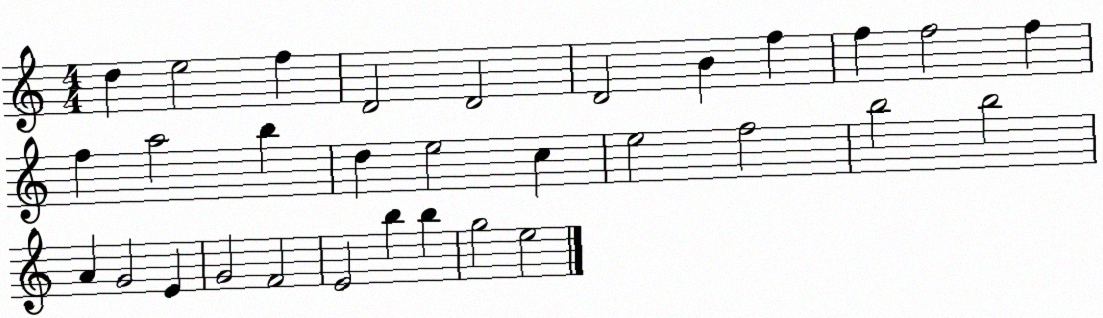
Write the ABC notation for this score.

X:1
T:
M:4/4
L:1/8
K:C
d2 e4 f2 | D4 D4 | D4 B2 f2 | f2 f4 f2 |
f2 a4 b2 | d2 e4 c2 | e4 f4 | b4 b4 |
A2 G4 E2 | G4 F4 | E4 b2 b2 | g4 e4 |]